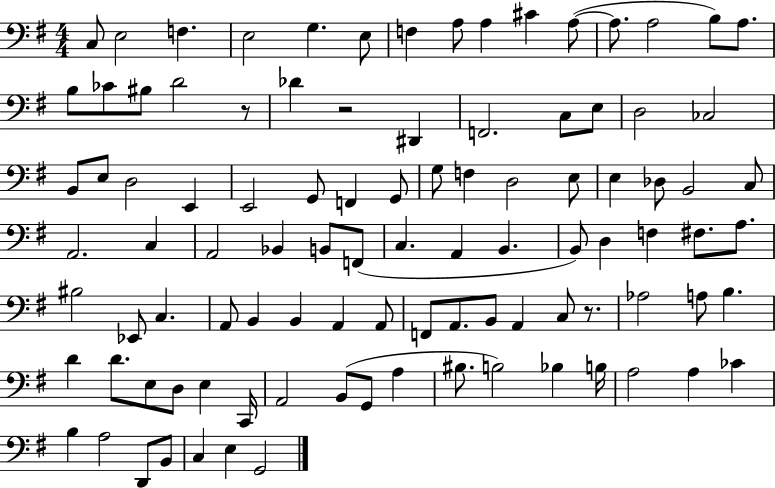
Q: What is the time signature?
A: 4/4